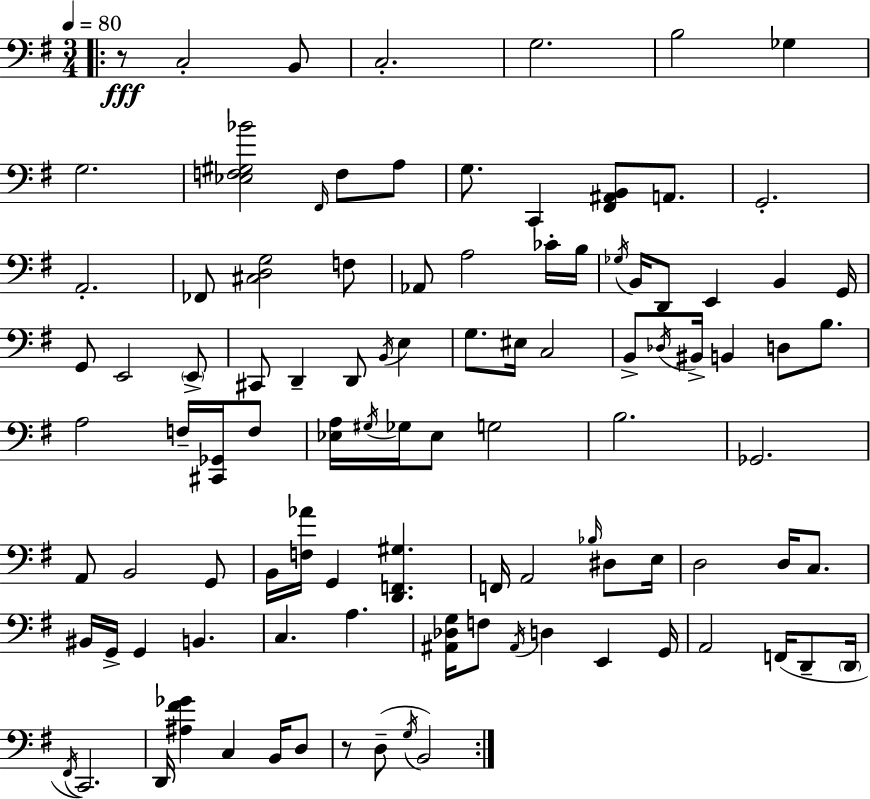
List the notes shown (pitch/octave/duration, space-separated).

R/e C3/h B2/e C3/h. G3/h. B3/h Gb3/q G3/h. [Eb3,F3,G#3,Bb4]/h {F#2/s} F3/e A3/e G3/e. C2/q [F#2,A#2,B2]/e A2/e. G2/h. A2/h. Fb2/e [C#3,D3,G3]/h F3/e Ab2/e A3/h Cb4/s B3/s {Gb3/s} B2/s D2/e E2/q B2/q G2/s G2/e E2/h E2/e C#2/e D2/q D2/e {B2/s} E3/q G3/e. E#3/s C3/h B2/e {Db3/s} B#2/s B2/q D3/e B3/e. A3/h F3/s [C#2,Gb2]/s F3/e [Eb3,A3]/s {G#3/s} Gb3/s Eb3/e G3/h B3/h. Gb2/h. A2/e B2/h G2/e B2/s [F3,Ab4]/s G2/q [D2,F2,G#3]/q. F2/s A2/h {Bb3/s} D#3/e E3/s D3/h D3/s C3/e. B#2/s G2/s G2/q B2/q. C3/q. A3/q. [A#2,Db3,G3]/s F3/e {A#2/s} D3/q E2/q G2/s A2/h F2/s D2/e D2/s {F#2/s} C2/h. D2/s [A#3,F#4,Gb4]/q C3/q B2/s D3/e R/e D3/e {G3/s} B2/h